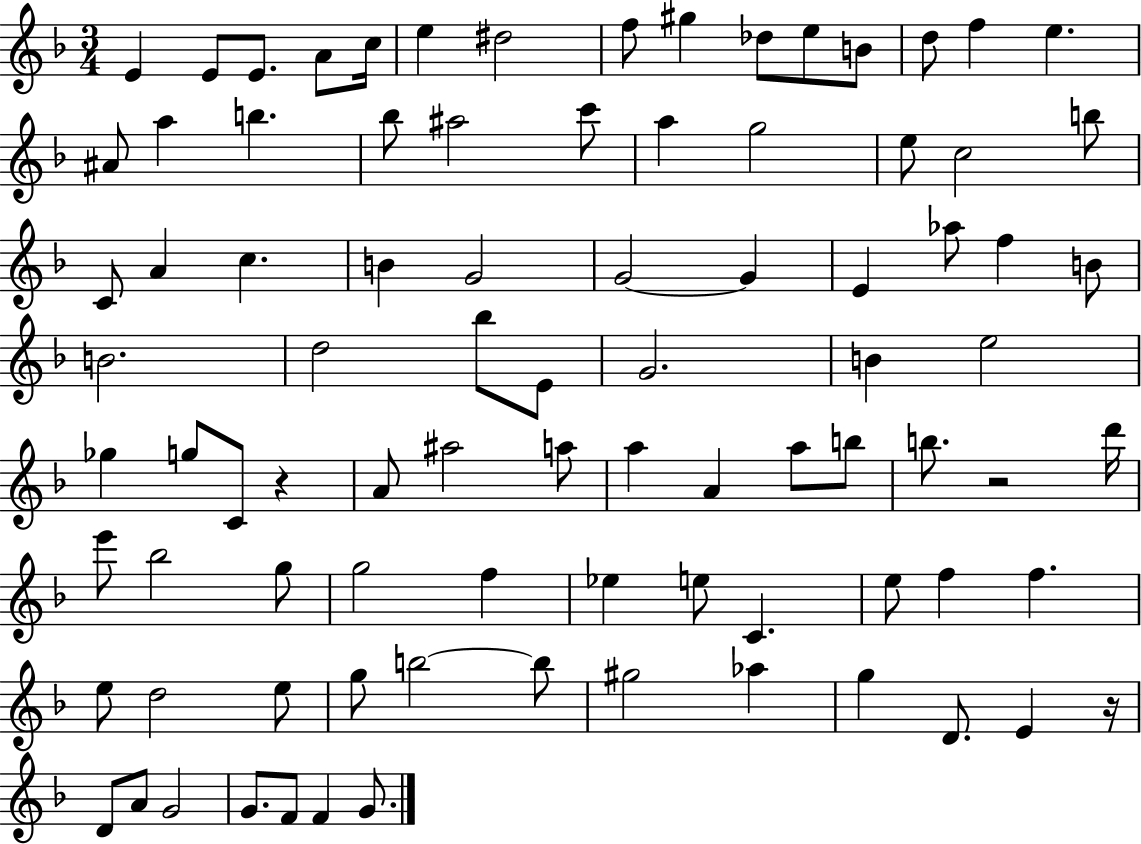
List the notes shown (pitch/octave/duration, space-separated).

E4/q E4/e E4/e. A4/e C5/s E5/q D#5/h F5/e G#5/q Db5/e E5/e B4/e D5/e F5/q E5/q. A#4/e A5/q B5/q. Bb5/e A#5/h C6/e A5/q G5/h E5/e C5/h B5/e C4/e A4/q C5/q. B4/q G4/h G4/h G4/q E4/q Ab5/e F5/q B4/e B4/h. D5/h Bb5/e E4/e G4/h. B4/q E5/h Gb5/q G5/e C4/e R/q A4/e A#5/h A5/e A5/q A4/q A5/e B5/e B5/e. R/h D6/s E6/e Bb5/h G5/e G5/h F5/q Eb5/q E5/e C4/q. E5/e F5/q F5/q. E5/e D5/h E5/e G5/e B5/h B5/e G#5/h Ab5/q G5/q D4/e. E4/q R/s D4/e A4/e G4/h G4/e. F4/e F4/q G4/e.